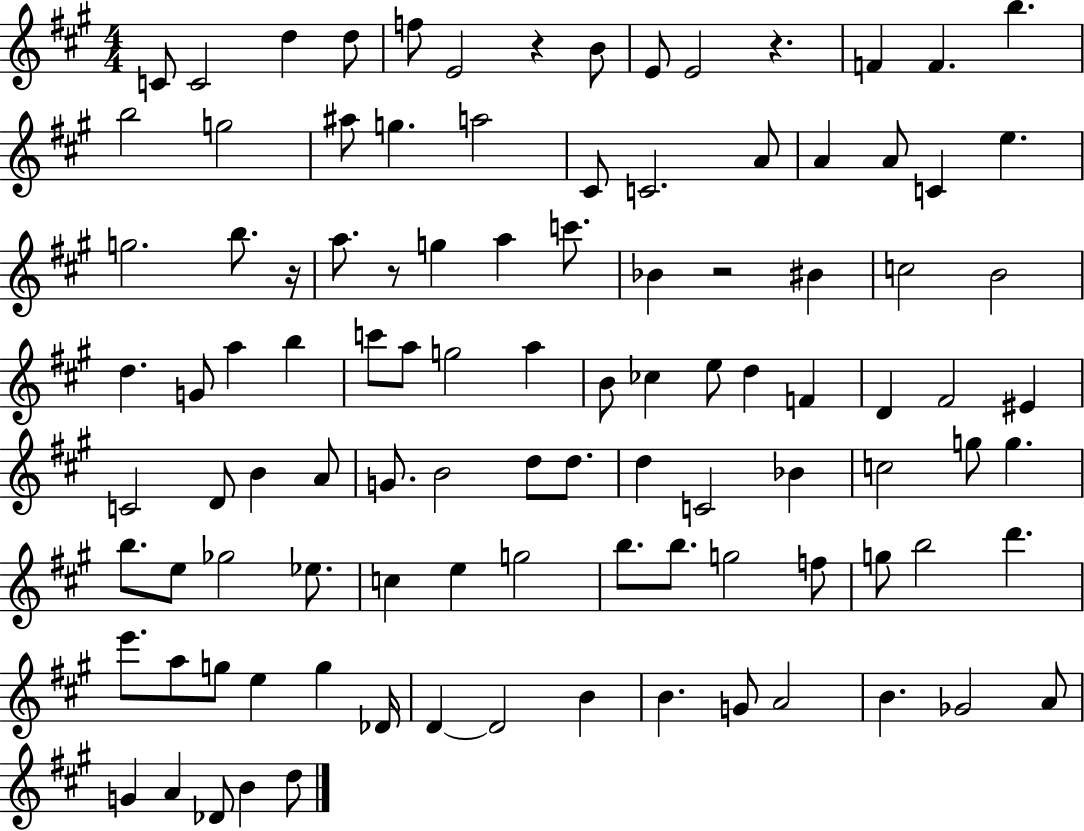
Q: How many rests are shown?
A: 5